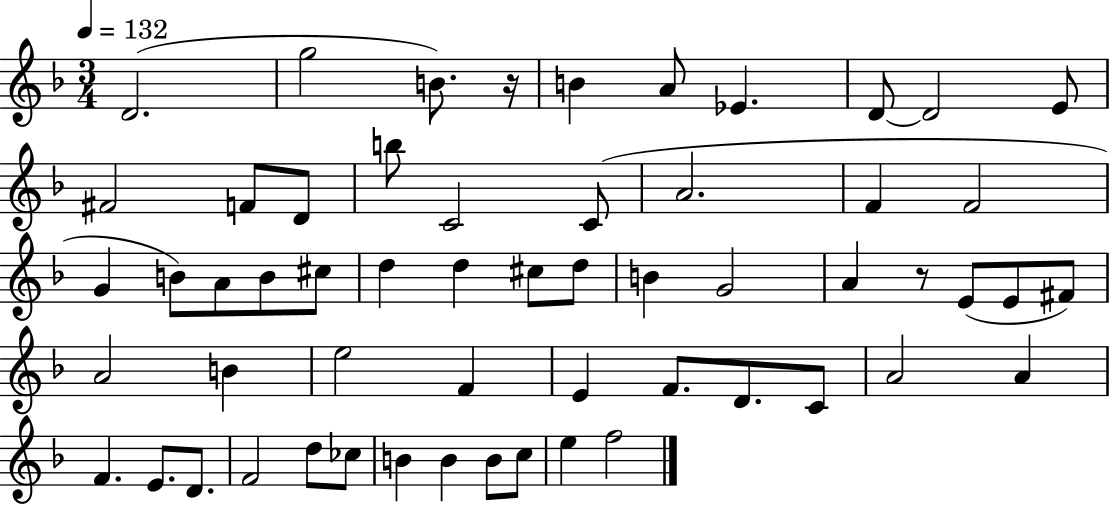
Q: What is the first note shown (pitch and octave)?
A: D4